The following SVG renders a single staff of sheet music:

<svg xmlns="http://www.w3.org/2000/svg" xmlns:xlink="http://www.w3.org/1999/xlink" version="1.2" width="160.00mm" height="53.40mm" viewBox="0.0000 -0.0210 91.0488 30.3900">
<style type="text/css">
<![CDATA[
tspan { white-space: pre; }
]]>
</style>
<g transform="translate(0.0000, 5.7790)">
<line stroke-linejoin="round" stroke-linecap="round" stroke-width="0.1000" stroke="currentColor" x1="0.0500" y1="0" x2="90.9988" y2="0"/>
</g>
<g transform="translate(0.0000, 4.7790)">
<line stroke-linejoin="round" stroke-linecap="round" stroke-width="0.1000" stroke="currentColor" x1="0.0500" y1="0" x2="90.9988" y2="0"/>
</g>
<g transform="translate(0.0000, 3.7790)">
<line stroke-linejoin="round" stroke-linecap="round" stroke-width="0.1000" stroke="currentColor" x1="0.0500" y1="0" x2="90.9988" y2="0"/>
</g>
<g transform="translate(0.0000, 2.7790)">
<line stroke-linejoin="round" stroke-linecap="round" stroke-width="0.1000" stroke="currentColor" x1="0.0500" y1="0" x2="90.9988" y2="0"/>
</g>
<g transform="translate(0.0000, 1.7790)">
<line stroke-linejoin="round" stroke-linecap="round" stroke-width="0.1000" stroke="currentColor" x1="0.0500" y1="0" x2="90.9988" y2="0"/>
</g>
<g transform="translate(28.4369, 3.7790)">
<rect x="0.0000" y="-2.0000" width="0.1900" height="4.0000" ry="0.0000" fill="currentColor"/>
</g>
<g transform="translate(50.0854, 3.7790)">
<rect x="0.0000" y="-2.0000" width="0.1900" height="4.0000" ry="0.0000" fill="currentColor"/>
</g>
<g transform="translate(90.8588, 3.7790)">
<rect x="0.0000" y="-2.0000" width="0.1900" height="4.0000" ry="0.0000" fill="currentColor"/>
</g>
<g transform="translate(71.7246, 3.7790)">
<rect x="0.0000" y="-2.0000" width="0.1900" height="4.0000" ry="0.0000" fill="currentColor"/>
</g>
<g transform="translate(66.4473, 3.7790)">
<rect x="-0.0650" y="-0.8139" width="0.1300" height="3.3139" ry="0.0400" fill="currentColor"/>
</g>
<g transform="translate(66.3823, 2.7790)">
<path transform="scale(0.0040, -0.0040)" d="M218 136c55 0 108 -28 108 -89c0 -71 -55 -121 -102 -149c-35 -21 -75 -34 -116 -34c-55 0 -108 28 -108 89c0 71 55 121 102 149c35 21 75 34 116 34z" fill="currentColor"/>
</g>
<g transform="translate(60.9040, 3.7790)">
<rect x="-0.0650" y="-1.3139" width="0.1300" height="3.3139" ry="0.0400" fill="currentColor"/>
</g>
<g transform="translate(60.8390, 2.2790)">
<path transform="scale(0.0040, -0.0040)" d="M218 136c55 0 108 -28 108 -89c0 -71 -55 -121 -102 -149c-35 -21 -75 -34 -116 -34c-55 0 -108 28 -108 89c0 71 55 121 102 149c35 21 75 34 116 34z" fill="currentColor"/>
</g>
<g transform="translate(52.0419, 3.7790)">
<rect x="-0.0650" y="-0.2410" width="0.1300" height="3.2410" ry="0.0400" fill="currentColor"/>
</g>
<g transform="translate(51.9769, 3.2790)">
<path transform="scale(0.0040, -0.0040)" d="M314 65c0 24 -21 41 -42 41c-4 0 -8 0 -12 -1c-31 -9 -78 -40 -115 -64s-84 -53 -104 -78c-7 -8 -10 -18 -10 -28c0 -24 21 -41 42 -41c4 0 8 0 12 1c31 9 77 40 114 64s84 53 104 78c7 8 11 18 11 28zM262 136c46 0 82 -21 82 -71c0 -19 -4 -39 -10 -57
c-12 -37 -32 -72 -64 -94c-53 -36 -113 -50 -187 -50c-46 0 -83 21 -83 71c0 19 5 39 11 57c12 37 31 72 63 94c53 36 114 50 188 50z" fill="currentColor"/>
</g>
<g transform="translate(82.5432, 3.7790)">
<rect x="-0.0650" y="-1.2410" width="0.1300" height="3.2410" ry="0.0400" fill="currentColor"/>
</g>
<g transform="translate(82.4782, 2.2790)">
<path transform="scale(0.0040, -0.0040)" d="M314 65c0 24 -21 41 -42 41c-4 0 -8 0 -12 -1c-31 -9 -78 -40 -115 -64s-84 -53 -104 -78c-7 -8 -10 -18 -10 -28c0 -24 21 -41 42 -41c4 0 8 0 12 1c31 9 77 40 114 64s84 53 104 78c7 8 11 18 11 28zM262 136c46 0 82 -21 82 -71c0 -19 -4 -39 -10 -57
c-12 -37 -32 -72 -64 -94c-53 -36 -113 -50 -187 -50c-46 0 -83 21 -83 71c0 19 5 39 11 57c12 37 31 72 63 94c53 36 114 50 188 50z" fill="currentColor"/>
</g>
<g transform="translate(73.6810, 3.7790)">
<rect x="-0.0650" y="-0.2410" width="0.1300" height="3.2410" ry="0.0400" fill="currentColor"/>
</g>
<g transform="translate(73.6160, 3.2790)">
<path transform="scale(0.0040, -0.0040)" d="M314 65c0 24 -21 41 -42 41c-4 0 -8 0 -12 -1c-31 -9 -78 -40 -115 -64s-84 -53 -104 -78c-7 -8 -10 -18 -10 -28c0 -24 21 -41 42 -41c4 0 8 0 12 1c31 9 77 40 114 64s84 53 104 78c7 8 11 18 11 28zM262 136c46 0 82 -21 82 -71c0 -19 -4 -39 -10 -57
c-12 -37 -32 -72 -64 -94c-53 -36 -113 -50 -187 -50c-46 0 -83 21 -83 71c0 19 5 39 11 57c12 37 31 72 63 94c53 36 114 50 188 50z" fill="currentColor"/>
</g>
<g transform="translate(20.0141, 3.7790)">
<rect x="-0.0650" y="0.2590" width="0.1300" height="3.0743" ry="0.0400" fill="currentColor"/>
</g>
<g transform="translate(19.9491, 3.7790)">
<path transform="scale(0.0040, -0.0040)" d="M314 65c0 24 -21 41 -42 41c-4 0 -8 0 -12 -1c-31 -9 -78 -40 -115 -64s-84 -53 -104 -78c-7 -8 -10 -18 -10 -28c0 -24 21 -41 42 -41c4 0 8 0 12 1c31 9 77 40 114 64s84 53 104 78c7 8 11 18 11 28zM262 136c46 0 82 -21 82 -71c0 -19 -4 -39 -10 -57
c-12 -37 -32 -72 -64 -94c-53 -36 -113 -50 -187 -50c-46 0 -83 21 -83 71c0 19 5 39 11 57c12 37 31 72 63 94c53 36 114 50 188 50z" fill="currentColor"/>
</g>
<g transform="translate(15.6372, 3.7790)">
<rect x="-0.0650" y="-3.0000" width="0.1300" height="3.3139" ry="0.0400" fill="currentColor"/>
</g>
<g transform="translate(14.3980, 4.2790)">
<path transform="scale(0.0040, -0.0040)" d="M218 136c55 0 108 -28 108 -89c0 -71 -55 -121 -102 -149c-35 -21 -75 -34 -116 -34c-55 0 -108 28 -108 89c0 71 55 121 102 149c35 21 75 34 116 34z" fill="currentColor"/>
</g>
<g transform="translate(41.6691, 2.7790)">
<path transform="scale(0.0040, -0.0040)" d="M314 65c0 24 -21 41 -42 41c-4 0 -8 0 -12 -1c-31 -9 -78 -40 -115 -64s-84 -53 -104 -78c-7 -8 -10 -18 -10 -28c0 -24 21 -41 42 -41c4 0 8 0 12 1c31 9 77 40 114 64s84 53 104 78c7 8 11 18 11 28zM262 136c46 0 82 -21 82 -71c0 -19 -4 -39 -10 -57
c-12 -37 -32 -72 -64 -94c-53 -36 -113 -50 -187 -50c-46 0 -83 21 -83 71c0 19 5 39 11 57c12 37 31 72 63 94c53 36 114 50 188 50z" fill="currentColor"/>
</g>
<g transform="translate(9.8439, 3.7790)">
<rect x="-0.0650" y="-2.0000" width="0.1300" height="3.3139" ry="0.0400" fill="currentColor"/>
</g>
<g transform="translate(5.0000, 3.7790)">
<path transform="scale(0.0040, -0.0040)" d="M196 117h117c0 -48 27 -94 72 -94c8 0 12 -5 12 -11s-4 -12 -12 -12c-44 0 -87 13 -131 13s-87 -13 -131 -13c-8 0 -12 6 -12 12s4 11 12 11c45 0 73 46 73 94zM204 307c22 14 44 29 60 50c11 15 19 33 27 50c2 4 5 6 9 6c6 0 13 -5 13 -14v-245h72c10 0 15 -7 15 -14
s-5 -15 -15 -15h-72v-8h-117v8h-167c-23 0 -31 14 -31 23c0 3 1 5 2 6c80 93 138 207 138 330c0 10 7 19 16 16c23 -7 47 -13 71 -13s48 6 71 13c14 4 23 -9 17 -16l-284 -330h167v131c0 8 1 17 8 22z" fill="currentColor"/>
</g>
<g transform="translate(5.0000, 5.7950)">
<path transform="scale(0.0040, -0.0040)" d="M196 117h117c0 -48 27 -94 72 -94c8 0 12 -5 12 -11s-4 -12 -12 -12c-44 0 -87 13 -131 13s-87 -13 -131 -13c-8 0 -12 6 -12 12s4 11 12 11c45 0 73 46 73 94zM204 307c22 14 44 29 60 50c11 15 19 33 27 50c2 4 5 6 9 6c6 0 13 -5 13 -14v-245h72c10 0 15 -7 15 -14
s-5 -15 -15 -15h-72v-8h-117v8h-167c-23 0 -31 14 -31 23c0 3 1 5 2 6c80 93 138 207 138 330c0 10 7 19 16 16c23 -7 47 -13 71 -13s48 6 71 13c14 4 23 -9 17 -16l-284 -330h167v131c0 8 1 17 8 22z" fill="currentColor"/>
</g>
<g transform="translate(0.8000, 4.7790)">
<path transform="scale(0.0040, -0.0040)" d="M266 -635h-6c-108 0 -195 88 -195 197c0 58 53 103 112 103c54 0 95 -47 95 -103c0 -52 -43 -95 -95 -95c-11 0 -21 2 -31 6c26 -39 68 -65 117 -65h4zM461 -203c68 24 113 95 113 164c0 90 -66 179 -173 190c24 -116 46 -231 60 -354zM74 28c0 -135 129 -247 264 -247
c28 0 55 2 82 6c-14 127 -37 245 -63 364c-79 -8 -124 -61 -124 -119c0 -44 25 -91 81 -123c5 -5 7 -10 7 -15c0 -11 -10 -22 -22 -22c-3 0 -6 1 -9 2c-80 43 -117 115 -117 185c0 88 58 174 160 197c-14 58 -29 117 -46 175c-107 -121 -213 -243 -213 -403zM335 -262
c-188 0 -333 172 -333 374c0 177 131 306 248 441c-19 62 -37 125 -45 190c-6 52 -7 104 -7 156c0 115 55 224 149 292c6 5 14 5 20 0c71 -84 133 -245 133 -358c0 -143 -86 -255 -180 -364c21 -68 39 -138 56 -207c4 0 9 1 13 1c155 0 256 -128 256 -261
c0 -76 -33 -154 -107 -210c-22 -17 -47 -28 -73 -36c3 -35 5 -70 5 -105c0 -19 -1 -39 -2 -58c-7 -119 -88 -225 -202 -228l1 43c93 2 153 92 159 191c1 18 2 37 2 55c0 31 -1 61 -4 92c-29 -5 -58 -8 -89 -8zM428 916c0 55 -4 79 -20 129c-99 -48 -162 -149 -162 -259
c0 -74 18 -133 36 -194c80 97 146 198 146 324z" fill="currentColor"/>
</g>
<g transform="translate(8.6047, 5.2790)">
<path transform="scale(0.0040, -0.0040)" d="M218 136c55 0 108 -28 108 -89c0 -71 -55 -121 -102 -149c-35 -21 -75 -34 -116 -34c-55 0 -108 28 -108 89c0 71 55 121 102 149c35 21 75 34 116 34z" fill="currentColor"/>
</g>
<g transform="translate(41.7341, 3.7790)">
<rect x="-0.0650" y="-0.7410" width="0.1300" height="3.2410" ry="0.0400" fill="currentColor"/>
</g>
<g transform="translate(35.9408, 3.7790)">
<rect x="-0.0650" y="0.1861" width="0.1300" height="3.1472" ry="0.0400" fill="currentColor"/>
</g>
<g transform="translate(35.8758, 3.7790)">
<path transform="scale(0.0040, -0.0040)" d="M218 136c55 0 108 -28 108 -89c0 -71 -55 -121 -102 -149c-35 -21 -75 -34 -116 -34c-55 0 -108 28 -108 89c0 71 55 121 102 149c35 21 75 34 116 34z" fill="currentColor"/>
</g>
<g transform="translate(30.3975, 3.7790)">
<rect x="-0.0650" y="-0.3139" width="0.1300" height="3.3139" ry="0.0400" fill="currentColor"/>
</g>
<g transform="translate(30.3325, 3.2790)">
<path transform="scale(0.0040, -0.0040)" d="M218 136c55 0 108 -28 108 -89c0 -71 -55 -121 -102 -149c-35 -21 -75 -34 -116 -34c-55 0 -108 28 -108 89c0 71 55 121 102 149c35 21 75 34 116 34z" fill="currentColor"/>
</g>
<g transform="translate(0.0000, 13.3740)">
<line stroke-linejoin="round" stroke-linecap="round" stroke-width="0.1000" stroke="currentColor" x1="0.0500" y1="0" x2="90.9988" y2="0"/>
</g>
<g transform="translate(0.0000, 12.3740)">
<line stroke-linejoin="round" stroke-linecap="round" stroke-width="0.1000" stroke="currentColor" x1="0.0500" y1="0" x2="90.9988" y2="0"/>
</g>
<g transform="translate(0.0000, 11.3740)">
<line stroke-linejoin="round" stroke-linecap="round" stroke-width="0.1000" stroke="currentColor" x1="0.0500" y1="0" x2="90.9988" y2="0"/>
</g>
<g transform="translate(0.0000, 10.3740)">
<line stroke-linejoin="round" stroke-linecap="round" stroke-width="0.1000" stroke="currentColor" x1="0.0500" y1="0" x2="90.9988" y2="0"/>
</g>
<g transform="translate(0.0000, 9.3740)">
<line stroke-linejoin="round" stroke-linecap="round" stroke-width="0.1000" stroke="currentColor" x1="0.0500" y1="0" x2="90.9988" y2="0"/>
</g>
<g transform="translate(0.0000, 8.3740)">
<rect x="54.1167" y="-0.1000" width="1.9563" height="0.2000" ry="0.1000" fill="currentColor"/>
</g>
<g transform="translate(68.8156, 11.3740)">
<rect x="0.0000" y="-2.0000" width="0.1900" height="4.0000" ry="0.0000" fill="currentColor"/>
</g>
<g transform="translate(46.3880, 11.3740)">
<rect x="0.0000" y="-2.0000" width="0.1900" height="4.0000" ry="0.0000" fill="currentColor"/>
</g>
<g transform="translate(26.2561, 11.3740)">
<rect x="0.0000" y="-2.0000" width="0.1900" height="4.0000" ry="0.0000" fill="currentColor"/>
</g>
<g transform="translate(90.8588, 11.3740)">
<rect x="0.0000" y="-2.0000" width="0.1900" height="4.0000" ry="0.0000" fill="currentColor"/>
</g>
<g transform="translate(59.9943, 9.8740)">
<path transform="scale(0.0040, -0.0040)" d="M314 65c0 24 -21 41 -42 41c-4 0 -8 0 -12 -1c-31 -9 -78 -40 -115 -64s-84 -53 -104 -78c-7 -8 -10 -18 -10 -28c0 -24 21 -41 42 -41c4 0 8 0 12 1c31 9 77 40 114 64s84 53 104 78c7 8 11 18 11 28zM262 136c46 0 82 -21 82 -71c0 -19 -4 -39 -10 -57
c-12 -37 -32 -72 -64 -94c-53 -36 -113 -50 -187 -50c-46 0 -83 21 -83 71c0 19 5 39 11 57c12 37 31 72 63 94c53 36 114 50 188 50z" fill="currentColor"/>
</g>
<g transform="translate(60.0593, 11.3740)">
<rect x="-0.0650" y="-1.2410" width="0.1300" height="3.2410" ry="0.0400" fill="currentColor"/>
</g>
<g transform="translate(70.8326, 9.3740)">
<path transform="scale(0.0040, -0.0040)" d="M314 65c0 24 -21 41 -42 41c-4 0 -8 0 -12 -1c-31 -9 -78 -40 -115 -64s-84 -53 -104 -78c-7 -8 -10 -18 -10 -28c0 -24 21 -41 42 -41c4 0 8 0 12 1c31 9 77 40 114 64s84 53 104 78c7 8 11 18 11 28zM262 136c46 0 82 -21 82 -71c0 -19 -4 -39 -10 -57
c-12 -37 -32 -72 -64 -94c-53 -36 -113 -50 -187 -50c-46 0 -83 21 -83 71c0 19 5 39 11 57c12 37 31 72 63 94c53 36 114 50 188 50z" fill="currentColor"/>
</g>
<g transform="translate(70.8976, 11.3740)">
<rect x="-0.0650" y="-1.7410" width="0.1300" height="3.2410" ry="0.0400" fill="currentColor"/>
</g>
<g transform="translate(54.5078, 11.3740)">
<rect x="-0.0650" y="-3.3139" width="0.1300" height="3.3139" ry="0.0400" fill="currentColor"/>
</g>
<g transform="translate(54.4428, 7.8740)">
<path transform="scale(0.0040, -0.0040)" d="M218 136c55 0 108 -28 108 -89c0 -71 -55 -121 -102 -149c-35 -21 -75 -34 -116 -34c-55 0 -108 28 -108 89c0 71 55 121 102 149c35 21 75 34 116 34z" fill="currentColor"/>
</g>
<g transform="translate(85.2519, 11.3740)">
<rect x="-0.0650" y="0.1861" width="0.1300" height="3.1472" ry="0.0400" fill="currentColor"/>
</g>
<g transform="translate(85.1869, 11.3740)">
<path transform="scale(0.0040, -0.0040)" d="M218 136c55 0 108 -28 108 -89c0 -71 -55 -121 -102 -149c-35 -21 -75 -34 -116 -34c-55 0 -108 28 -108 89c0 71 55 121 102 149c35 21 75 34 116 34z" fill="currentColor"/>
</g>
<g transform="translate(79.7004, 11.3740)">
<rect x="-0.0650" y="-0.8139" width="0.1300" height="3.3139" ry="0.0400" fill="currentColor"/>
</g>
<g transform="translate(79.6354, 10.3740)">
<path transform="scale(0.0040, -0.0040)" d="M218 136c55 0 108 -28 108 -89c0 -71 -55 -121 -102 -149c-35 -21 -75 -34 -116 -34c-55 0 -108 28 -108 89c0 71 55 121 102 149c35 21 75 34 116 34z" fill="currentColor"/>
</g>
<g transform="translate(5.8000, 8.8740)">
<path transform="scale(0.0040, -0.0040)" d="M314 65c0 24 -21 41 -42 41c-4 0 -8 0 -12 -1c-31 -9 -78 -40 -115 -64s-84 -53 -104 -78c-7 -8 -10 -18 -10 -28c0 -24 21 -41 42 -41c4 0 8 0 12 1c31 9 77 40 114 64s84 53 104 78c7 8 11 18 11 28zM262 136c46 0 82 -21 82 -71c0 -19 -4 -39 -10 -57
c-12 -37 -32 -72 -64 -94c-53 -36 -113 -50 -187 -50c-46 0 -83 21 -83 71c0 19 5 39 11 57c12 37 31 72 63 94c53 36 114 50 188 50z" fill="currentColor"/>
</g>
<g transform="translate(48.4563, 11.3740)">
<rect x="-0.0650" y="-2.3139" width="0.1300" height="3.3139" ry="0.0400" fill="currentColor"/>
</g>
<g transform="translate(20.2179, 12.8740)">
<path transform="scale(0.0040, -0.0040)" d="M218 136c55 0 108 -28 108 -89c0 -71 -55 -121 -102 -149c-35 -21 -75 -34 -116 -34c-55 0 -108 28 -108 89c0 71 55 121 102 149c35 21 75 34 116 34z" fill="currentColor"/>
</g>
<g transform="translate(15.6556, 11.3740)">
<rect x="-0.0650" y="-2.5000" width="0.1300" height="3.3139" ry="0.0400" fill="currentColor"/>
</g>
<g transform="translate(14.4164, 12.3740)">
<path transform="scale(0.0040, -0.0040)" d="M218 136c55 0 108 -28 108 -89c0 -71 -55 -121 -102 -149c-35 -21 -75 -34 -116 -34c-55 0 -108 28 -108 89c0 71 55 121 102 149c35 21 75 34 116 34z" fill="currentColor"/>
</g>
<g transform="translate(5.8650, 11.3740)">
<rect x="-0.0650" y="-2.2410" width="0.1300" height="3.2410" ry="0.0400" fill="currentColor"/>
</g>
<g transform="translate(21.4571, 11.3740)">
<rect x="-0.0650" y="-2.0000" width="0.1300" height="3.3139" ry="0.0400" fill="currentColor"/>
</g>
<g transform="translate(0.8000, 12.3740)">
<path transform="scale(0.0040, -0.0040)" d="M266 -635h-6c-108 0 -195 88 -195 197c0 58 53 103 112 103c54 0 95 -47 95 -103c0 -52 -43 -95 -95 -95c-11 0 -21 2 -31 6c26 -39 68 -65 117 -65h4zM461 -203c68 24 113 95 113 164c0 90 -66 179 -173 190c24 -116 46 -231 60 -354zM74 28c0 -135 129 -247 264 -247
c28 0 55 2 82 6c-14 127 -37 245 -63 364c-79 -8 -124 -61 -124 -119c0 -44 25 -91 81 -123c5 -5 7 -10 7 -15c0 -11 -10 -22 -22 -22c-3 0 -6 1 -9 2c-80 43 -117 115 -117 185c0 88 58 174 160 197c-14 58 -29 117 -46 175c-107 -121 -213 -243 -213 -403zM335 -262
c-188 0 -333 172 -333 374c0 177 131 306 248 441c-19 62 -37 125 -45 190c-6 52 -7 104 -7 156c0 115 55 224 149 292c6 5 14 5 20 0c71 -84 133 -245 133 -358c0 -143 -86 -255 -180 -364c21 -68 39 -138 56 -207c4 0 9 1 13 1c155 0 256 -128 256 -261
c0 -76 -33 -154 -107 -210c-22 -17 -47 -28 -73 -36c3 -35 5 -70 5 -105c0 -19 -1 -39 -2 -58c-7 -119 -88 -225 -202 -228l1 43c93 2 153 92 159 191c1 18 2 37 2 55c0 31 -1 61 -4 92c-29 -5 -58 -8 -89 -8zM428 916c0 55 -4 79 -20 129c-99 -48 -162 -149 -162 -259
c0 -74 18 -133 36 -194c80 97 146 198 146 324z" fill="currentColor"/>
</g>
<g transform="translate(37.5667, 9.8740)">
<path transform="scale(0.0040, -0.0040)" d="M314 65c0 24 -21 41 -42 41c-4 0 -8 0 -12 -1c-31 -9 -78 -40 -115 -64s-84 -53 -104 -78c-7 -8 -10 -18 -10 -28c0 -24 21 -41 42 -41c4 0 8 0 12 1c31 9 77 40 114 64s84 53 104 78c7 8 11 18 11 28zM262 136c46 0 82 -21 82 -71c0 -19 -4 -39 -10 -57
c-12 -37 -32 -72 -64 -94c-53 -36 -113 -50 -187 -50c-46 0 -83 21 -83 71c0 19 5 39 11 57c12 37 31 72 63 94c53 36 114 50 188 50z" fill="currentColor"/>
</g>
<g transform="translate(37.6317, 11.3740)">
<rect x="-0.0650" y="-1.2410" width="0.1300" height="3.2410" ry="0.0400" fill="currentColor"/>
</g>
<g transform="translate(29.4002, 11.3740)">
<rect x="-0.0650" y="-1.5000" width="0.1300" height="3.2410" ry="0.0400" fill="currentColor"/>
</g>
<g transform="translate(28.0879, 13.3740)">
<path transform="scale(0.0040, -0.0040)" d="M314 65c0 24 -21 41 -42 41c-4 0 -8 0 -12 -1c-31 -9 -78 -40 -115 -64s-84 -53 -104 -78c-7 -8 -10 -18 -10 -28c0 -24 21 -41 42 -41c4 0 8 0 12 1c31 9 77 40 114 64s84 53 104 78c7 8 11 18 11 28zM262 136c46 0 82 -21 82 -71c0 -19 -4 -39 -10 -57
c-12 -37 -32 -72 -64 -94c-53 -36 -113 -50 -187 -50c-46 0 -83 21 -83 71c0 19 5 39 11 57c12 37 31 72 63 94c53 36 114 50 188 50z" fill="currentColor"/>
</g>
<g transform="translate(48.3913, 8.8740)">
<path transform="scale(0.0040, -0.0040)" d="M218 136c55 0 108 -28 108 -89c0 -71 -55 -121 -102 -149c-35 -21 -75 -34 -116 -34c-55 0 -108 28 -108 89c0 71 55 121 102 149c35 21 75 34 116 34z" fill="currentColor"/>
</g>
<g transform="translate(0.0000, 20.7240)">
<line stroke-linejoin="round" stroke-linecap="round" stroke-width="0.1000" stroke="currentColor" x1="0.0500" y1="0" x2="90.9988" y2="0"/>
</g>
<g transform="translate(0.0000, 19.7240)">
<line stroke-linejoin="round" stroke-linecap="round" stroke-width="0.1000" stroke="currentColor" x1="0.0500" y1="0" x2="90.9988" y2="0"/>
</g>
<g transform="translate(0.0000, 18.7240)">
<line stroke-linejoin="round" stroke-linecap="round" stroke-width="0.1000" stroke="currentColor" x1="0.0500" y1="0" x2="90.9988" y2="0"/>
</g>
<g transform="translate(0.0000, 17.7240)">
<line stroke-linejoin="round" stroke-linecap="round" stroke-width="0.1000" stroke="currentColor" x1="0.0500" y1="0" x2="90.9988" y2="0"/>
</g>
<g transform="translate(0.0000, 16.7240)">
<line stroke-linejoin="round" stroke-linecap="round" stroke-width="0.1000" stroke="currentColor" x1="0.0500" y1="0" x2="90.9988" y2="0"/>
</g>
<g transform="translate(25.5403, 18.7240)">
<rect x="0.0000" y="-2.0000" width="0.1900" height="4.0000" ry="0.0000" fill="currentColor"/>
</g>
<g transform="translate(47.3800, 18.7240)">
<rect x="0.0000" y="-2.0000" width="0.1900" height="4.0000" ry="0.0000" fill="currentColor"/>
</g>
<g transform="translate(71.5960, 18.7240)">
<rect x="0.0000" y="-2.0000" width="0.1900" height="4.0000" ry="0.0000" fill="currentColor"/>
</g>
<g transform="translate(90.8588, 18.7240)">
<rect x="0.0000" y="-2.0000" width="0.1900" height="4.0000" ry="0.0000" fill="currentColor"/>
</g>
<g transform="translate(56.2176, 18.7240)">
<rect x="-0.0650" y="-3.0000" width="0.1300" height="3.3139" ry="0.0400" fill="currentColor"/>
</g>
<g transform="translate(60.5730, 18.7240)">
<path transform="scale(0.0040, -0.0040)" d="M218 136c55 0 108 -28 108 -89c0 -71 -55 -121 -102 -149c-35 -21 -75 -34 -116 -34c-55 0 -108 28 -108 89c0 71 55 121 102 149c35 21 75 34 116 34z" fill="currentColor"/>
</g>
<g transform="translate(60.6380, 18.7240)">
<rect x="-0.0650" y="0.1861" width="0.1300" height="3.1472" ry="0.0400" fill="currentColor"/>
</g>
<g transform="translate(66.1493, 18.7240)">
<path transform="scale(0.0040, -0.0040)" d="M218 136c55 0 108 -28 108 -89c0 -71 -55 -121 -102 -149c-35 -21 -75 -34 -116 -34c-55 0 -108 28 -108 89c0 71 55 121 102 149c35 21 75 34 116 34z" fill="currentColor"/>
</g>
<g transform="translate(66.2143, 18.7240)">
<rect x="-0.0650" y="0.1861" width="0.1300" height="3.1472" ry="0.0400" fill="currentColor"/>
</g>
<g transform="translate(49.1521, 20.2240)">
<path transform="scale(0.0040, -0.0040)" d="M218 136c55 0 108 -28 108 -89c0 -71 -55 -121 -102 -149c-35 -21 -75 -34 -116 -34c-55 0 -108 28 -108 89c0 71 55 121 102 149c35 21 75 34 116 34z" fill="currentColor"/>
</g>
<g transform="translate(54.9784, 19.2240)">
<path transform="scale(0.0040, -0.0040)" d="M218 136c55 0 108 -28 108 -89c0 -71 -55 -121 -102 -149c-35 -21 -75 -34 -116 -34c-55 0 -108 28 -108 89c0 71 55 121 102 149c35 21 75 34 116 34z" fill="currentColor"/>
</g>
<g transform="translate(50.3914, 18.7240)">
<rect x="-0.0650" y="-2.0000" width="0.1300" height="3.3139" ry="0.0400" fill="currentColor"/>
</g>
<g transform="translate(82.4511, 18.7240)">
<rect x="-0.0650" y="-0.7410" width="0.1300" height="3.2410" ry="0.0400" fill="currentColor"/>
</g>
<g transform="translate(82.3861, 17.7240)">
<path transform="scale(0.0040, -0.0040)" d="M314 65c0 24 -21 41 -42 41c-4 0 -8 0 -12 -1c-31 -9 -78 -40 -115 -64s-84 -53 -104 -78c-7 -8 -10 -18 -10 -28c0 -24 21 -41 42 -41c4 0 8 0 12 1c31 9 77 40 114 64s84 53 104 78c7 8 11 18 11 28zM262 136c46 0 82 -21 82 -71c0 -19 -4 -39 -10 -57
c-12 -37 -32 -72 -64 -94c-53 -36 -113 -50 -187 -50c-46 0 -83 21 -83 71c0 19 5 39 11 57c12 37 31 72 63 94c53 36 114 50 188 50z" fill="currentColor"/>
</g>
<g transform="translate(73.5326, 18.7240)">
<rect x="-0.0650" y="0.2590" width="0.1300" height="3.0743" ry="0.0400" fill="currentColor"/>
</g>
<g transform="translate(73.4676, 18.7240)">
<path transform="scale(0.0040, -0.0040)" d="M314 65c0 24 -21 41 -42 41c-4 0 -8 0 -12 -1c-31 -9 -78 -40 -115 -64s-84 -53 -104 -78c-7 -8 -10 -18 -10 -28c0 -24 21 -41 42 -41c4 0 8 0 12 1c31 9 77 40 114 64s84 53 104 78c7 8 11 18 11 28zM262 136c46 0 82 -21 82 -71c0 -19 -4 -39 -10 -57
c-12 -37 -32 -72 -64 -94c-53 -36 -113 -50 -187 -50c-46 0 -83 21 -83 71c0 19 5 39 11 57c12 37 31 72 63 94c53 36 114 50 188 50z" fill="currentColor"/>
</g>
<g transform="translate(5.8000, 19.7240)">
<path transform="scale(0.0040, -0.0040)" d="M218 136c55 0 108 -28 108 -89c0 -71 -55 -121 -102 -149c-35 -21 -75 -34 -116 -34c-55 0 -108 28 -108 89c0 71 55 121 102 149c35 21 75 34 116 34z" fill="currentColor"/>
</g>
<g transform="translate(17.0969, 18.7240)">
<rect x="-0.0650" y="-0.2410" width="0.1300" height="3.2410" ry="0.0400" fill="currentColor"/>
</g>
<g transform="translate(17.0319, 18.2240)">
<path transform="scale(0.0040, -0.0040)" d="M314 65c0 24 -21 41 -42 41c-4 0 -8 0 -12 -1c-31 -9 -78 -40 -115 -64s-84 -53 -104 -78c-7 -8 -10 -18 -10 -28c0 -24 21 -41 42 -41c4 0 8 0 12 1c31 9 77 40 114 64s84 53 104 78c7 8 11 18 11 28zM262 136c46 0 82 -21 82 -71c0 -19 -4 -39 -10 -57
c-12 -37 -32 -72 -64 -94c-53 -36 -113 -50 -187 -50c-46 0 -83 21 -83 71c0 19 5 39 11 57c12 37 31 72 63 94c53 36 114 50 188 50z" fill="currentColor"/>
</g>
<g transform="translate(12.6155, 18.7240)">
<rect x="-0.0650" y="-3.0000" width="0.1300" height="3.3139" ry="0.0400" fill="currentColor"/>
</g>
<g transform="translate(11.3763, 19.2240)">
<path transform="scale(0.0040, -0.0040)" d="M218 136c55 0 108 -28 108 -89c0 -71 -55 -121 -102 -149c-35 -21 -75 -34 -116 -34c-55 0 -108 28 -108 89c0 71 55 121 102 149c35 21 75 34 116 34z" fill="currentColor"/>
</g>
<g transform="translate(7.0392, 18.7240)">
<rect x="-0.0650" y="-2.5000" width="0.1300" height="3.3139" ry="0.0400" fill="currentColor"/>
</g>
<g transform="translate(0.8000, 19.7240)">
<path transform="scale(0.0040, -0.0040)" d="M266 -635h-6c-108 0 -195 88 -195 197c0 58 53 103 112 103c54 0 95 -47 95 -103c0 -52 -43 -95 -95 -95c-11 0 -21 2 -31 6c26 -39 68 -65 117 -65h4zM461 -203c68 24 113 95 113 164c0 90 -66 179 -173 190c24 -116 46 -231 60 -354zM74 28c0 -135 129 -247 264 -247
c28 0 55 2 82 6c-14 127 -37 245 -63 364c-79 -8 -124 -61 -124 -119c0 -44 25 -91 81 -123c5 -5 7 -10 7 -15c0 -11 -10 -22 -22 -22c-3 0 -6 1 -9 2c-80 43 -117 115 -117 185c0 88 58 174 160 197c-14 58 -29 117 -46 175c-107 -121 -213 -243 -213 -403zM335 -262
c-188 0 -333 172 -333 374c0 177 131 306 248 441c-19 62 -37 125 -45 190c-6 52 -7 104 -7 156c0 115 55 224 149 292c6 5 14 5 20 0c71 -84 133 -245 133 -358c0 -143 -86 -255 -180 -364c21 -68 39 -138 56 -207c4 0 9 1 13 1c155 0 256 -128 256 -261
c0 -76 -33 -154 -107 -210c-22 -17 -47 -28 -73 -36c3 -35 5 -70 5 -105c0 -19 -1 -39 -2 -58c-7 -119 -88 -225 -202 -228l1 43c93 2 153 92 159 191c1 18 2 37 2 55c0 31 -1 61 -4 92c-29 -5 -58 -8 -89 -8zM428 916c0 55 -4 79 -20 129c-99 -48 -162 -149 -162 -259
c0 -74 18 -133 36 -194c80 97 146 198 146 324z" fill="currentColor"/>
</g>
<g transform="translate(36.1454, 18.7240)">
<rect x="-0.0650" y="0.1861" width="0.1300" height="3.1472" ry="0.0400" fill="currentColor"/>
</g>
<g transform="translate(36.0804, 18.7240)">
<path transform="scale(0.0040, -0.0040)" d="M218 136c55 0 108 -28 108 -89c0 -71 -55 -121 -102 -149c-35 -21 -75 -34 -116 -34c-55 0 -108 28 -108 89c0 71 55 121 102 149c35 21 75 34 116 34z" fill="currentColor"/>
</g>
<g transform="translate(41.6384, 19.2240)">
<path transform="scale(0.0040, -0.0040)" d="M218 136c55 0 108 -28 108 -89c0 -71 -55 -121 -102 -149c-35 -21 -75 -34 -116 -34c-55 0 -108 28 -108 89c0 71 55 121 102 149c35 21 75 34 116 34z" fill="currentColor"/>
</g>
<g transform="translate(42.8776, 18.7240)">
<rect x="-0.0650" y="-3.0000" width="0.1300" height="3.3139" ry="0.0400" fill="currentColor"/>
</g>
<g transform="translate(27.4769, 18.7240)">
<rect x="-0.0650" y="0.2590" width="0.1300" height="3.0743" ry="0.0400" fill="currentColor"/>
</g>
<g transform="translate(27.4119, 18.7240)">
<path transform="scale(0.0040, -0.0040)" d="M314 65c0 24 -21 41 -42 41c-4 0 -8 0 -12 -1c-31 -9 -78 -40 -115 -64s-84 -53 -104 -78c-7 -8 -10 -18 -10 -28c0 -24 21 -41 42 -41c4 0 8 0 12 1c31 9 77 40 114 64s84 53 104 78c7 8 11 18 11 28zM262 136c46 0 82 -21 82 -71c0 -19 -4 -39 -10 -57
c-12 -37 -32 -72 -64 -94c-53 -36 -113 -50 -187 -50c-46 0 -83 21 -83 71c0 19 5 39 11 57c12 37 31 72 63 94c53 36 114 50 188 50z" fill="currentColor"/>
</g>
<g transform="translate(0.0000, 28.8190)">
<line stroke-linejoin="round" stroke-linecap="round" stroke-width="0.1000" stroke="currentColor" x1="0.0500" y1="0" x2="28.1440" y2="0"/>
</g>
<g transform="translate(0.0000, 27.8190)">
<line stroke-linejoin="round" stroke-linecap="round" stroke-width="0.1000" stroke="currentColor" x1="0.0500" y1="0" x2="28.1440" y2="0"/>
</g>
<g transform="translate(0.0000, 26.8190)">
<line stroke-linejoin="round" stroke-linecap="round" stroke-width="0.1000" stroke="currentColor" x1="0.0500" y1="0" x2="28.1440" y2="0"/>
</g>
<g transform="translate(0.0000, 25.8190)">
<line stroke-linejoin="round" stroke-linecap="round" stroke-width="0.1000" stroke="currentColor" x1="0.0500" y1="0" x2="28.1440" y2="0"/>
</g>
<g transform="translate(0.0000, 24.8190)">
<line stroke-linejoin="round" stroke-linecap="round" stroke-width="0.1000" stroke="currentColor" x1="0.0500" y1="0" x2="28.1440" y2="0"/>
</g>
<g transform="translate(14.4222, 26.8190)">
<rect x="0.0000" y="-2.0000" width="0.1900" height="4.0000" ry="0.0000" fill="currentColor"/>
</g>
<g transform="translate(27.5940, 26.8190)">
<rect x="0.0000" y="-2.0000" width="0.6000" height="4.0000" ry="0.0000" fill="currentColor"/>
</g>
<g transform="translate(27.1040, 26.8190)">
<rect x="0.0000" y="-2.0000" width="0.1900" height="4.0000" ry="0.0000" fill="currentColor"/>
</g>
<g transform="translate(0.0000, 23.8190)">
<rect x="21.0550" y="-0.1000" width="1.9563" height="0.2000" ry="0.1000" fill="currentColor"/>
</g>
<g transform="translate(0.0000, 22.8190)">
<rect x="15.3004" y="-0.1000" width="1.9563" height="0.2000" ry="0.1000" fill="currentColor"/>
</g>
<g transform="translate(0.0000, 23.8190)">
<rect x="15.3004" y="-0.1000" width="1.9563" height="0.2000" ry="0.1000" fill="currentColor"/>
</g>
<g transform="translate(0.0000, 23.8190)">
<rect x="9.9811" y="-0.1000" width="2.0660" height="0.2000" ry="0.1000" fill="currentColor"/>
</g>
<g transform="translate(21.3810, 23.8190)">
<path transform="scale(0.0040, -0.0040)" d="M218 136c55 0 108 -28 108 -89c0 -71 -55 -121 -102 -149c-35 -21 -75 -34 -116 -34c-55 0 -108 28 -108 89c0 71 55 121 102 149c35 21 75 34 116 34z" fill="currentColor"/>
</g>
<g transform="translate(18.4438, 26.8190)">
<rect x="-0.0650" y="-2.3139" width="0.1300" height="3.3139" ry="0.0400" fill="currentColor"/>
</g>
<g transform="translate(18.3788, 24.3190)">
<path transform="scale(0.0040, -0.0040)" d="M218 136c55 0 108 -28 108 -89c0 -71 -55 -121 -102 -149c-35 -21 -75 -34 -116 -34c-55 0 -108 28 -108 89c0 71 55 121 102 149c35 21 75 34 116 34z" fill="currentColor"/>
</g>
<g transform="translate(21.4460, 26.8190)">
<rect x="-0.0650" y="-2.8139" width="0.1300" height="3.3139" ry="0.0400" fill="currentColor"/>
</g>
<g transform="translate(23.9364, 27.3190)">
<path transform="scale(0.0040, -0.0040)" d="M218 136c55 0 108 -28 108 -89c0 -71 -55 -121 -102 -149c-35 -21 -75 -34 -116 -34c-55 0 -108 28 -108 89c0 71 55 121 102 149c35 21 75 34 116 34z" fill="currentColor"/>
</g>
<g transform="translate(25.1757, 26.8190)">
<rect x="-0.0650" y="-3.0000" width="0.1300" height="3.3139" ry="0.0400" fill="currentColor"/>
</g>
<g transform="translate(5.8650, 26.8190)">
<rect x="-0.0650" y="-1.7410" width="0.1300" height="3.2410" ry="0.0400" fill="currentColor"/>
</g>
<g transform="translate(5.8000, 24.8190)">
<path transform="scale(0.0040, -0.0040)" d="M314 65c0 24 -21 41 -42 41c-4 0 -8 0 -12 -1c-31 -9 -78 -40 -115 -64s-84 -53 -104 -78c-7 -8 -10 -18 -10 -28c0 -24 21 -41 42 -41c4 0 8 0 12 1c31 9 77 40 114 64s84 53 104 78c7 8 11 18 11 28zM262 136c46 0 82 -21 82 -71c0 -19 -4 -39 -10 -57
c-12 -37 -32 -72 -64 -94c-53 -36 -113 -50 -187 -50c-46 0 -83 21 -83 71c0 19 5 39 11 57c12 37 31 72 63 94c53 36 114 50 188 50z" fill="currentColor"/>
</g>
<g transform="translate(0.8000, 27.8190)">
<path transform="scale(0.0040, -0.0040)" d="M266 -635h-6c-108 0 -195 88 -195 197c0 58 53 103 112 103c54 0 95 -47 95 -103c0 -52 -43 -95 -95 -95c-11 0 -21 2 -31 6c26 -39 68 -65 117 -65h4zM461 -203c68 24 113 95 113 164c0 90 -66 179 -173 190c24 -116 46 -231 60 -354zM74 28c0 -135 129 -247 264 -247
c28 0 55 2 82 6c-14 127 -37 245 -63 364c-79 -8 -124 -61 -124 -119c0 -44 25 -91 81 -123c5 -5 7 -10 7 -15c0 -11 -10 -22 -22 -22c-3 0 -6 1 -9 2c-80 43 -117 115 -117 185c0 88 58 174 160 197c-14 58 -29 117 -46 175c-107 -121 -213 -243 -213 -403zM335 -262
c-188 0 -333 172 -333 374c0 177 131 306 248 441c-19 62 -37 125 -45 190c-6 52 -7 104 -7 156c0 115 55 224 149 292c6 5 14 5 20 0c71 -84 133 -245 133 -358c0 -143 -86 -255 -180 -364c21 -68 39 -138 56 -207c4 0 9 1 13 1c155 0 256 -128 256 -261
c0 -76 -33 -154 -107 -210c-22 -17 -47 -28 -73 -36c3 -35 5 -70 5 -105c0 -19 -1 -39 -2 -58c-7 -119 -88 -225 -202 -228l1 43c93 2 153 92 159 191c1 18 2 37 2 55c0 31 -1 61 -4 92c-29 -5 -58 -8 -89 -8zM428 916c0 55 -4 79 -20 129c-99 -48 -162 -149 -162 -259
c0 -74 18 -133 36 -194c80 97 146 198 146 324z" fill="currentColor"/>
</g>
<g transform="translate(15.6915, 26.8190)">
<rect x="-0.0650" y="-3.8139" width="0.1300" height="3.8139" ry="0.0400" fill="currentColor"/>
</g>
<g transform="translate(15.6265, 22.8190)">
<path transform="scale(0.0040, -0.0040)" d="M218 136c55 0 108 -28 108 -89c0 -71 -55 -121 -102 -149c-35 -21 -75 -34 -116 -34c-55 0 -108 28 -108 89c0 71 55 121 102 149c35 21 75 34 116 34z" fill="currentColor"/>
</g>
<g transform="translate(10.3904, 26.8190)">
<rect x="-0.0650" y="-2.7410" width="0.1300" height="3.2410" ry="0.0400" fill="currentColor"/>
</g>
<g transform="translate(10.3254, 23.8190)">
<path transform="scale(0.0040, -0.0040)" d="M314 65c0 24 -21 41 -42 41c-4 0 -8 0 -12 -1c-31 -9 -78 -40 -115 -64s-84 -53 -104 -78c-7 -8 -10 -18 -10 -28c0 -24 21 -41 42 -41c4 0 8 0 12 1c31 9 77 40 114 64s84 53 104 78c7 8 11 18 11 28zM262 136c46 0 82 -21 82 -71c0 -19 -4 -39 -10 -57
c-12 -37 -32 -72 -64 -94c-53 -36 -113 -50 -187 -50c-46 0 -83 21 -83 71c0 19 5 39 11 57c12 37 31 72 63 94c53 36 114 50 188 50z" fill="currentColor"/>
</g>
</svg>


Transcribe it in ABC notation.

X:1
T:
M:4/4
L:1/8
K:C
F2 A2 B4 | c2 B2 d4 | c4 e2 d2 | c4 e4 |
g4 G2 F2 | E4 e4 | g2 b2 e4 | f4 d2 B2 |
G2 A2 c4 | B4 B2 A2 | F2 A2 B2 B2 | B4 d4 |
f4 a4 | c'2 g2 a2 A2 |]